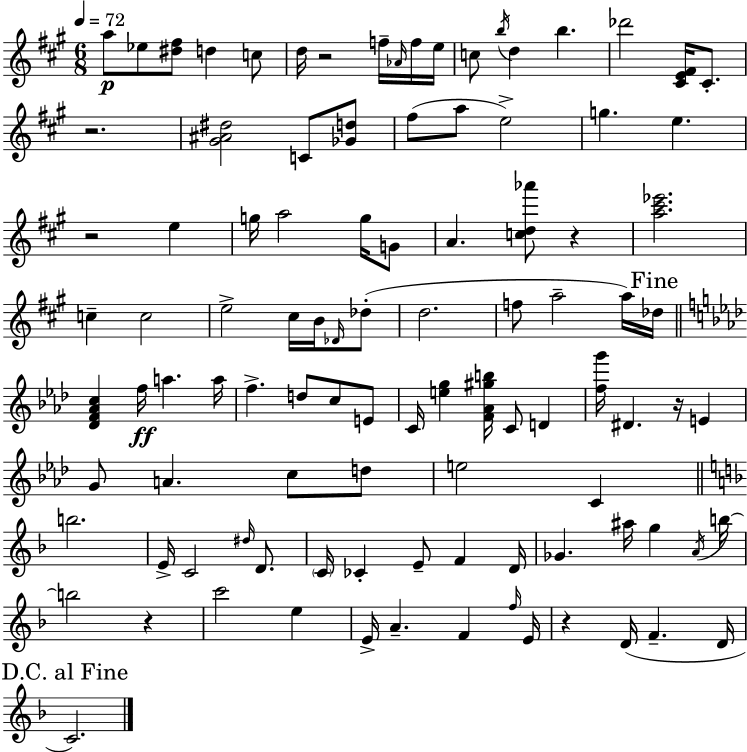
X:1
T:
M:6/8
L:1/8
Q:1/4=72
K:A
!p!a _e [^df] =d2 =c | d/2 z4 !tenuto!=f/2 {_A/2} =f/2 e/2 | =c {/b/2} d2 b3 | _d'4 [CEF]/2 .C3/2 |
z6 | [G^A^d]4 =C [_G=d] | (f a !accent!e4) | =g3 e3 |
z4 e2 | =g/2 a4 =g/2 =G | A3 [=cd_a'] z2 | [ac'_e']6 |
!tenuto!=c2 =c4 | !accent!e4 c/2 B/2 {_D/2} (._d | d6 | =f !tenuto!a4 a/2) _d/2 "^Fine"||
K:Ab
[DFAc]2 !ff!f/2 =a3 =a/2 | !accent!f3 =d c =E | C/2 [=eg]2 [FA^g=b]/2 C =D2 | [fg']/2 ^D3 z/2 =E2 |
G =A3 c =d | =e4 C2 ||
K:Dm
=b6 | !accent!E/2 C4 {^d/2} =D3/2 | C/2 ._C2 !tenuto!E F2 D/2 | _G3 ^a/2 =g2 {/=A/2} =b/2- |
=b4 z2 | c'4 e2 | !accent!E/2 !tenuto!A3 F2 {f/2} E/2 | z2 (D/2 !tenuto!F3 D/2 |
C6) "^D.C. al Fine"|]